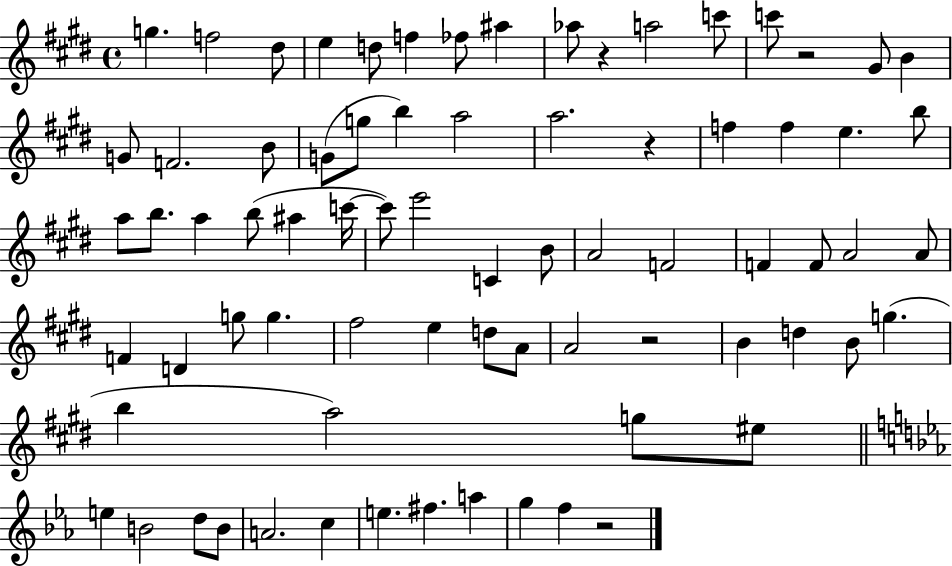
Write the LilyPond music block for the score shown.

{
  \clef treble
  \time 4/4
  \defaultTimeSignature
  \key e \major
  g''4. f''2 dis''8 | e''4 d''8 f''4 fes''8 ais''4 | aes''8 r4 a''2 c'''8 | c'''8 r2 gis'8 b'4 | \break g'8 f'2. b'8 | g'8( g''8 b''4) a''2 | a''2. r4 | f''4 f''4 e''4. b''8 | \break a''8 b''8. a''4 b''8( ais''4 c'''16~ | c'''8) e'''2 c'4 b'8 | a'2 f'2 | f'4 f'8 a'2 a'8 | \break f'4 d'4 g''8 g''4. | fis''2 e''4 d''8 a'8 | a'2 r2 | b'4 d''4 b'8 g''4.( | \break b''4 a''2) g''8 eis''8 | \bar "||" \break \key c \minor e''4 b'2 d''8 b'8 | a'2. c''4 | e''4. fis''4. a''4 | g''4 f''4 r2 | \break \bar "|."
}